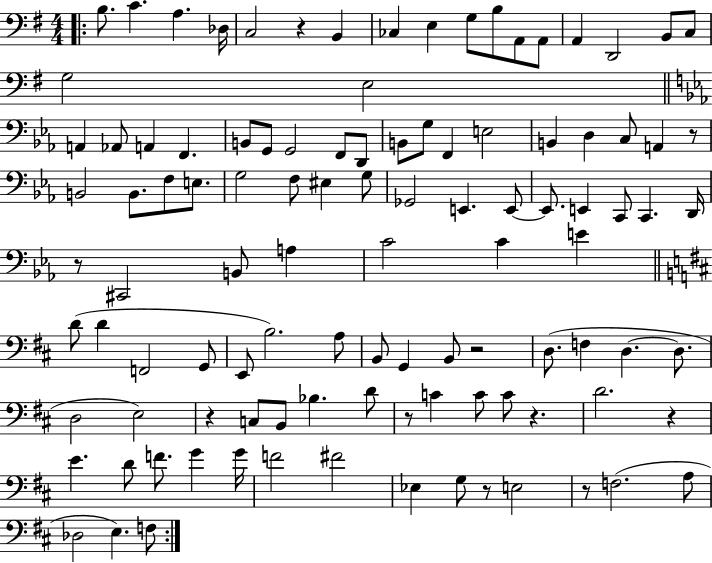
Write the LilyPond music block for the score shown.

{
  \clef bass
  \numericTimeSignature
  \time 4/4
  \key g \major
  \repeat volta 2 { \bar ".|:" b8. c'4. a4. des16 | c2 r4 b,4 | ces4 e4 g8 b8 a,8 a,8 | a,4 d,2 b,8 c8 | \break g2 e2 | \bar "||" \break \key c \minor a,4 aes,8 a,4 f,4. | b,8 g,8 g,2 f,8 d,8 | b,8 g8 f,4 e2 | b,4 d4 c8 a,4 r8 | \break b,2 b,8. f8 e8. | g2 f8 eis4 g8 | ges,2 e,4. e,8~ | e,8. e,4 c,8 c,4. d,16 | \break r8 cis,2 b,8 a4 | c'2 c'4 e'4 | \bar "||" \break \key d \major d'8( d'4 f,2 g,8 | e,8 b2.) a8 | b,8 g,4 b,8 r2 | d8.( f4 d4.~ d8. | \break d2 e2) | r4 c8 b,8 bes4. d'8 | r8 c'4 c'8 c'8 r4. | d'2. r4 | \break e'4. d'8 f'8. g'4 g'16 | f'2 fis'2 | ees4 g8 r8 e2 | r8 f2.( a8 | \break des2 e4.) f8 | }
}